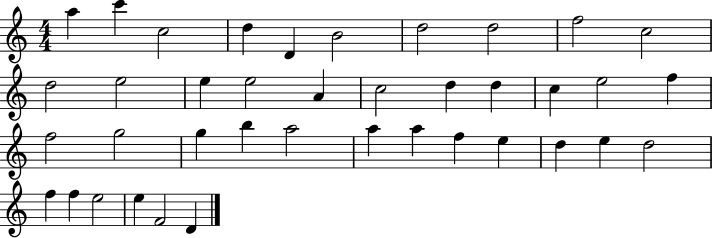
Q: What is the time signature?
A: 4/4